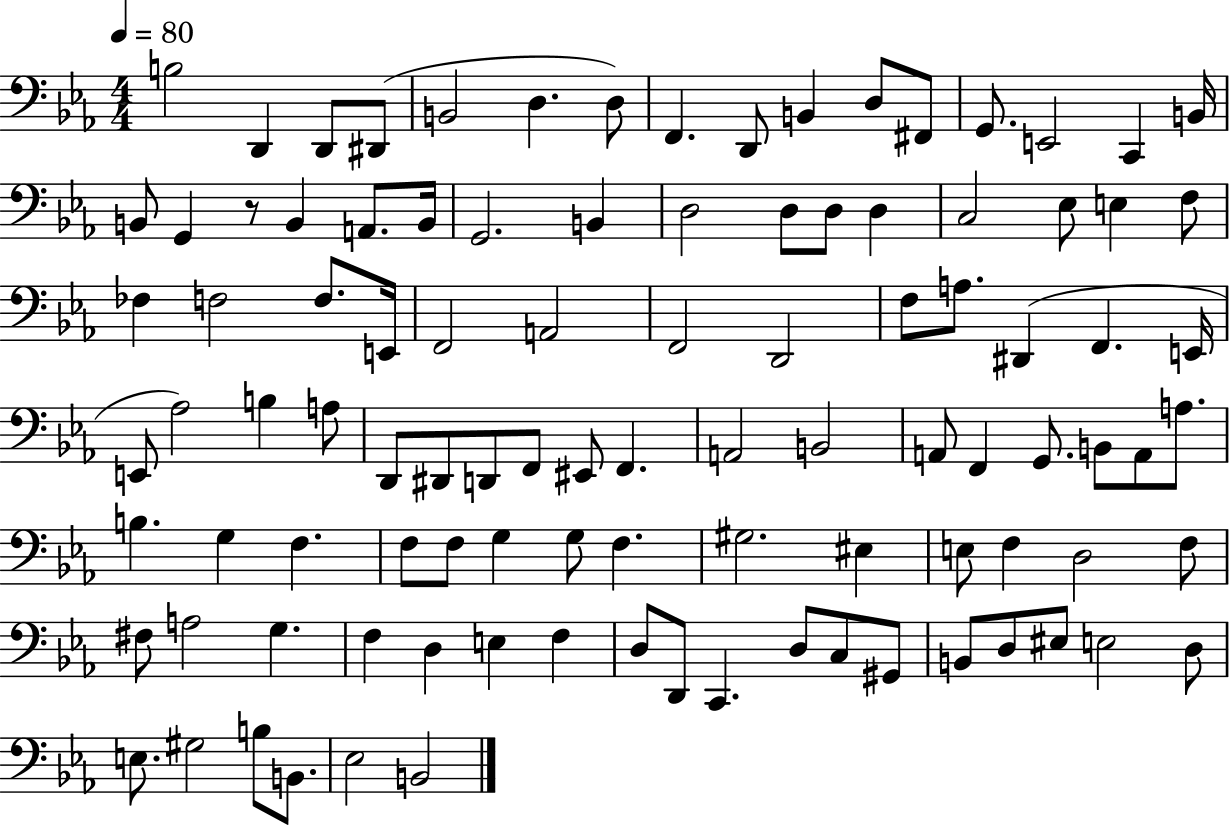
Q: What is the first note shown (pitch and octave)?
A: B3